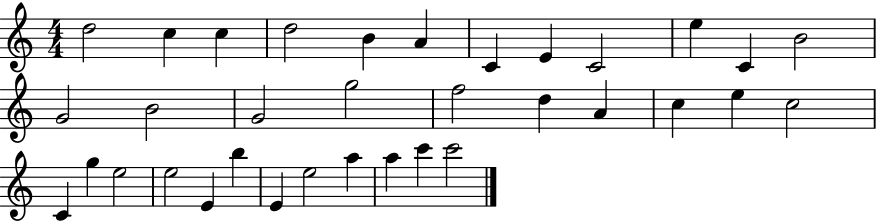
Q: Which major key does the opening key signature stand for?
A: C major